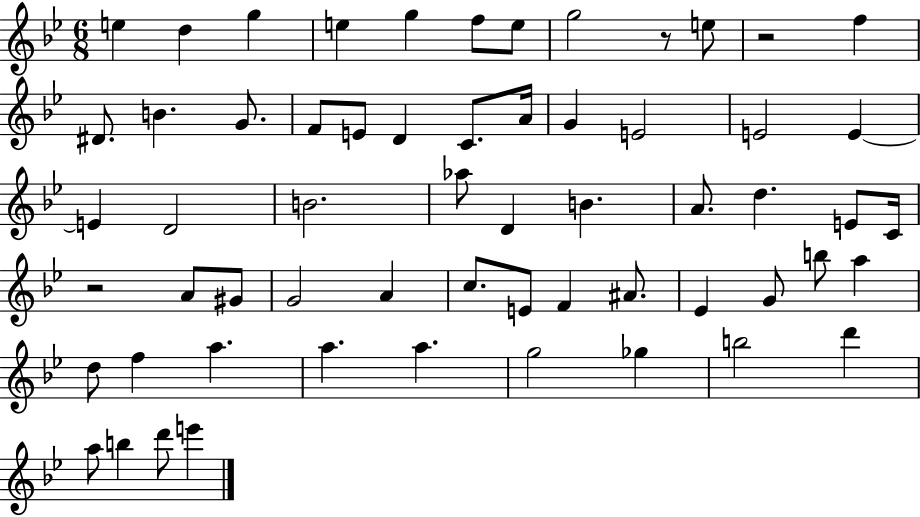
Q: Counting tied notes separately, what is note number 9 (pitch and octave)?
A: E5